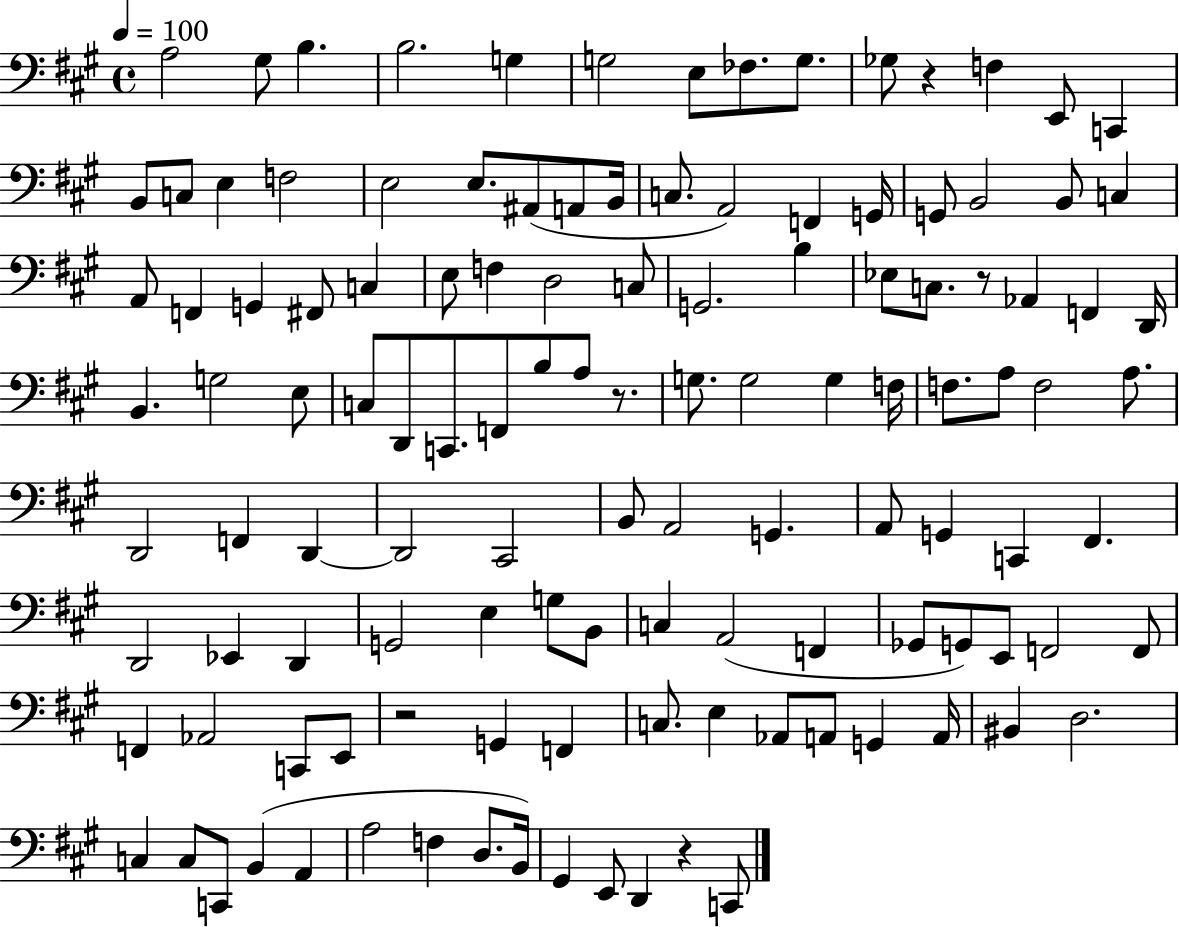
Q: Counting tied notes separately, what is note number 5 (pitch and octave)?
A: G3